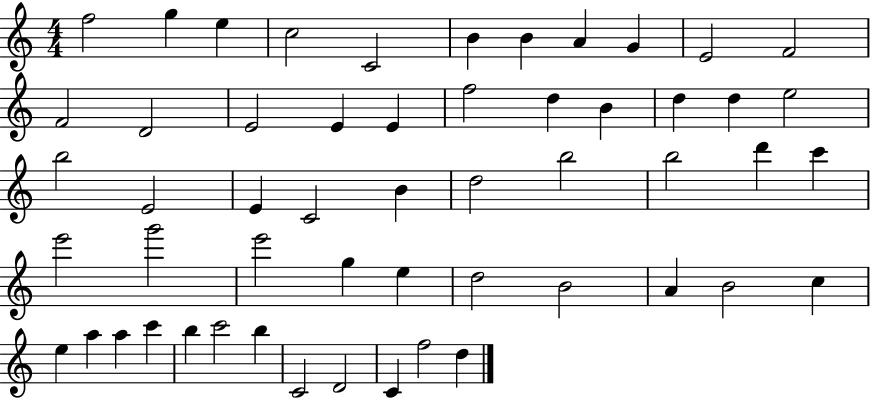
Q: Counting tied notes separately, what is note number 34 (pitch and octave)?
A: G6